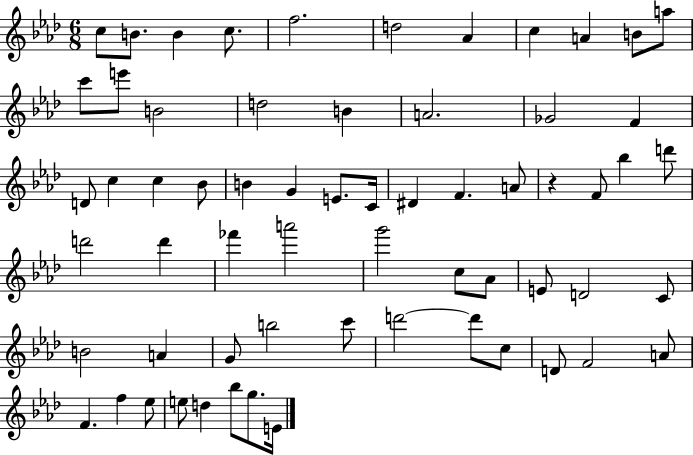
X:1
T:
M:6/8
L:1/8
K:Ab
c =B3/2 =B2 c3/2 | f6 | =d4 A2 | c2 =A2 =B =a |
c' =e' =B4 | =d4 =B2 | =A6 | _G4 F2 |
=D c2 c2 B | =B2 G2 =E3/2 C/2 | ^D2 F3 =A | z2 F b2 =d' |
=d'4 =d'2 | _f'2 =a'4 | g'4 c A | =E =D4 C |
=B4 =A2 | G =b4 c' | =d'4- =d' c | =D F4 =A |
F3 f2 e | =e =d2 b g3/2 =E/2 |]